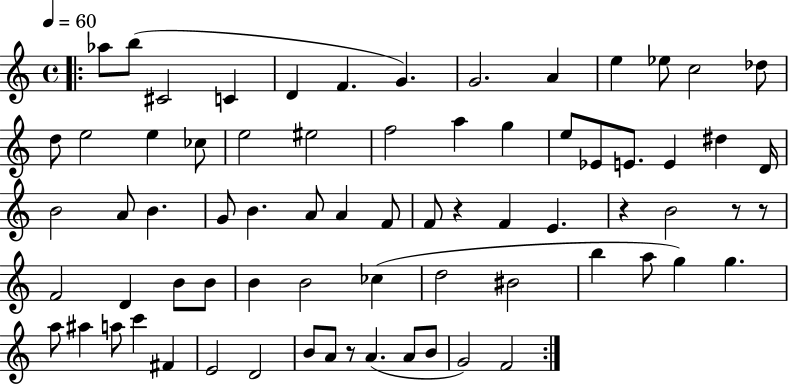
Ab5/e B5/e C#4/h C4/q D4/q F4/q. G4/q. G4/h. A4/q E5/q Eb5/e C5/h Db5/e D5/e E5/h E5/q Cb5/e E5/h E#5/h F5/h A5/q G5/q E5/e Eb4/e E4/e. E4/q D#5/q D4/s B4/h A4/e B4/q. G4/e B4/q. A4/e A4/q F4/e F4/e R/q F4/q E4/q. R/q B4/h R/e R/e F4/h D4/q B4/e B4/e B4/q B4/h Cb5/q D5/h B#4/h B5/q A5/e G5/q G5/q. A5/e A#5/q A5/e C6/q F#4/q E4/h D4/h B4/e A4/e R/e A4/q. A4/e B4/e G4/h F4/h